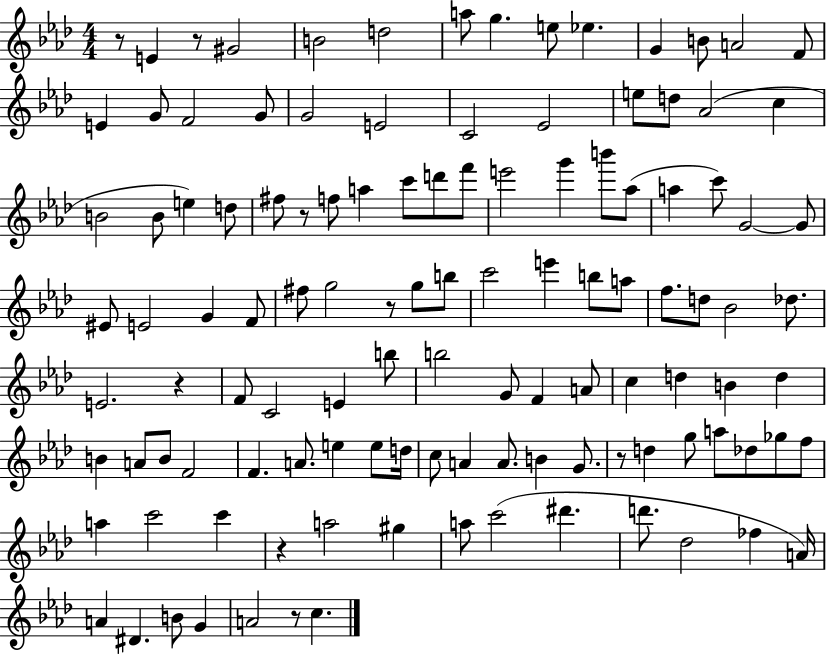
{
  \clef treble
  \numericTimeSignature
  \time 4/4
  \key aes \major
  r8 e'4 r8 gis'2 | b'2 d''2 | a''8 g''4. e''8 ees''4. | g'4 b'8 a'2 f'8 | \break e'4 g'8 f'2 g'8 | g'2 e'2 | c'2 ees'2 | e''8 d''8 aes'2( c''4 | \break b'2 b'8 e''4) d''8 | fis''8 r8 f''8 a''4 c'''8 d'''8 f'''8 | e'''2 g'''4 b'''8 aes''8( | a''4 c'''8) g'2~ g'8 | \break eis'8 e'2 g'4 f'8 | fis''8 g''2 r8 g''8 b''8 | c'''2 e'''4 b''8 a''8 | f''8. d''8 bes'2 des''8. | \break e'2. r4 | f'8 c'2 e'4 b''8 | b''2 g'8 f'4 a'8 | c''4 d''4 b'4 d''4 | \break b'4 a'8 b'8 f'2 | f'4. a'8. e''4 e''8 d''16 | c''8 a'4 a'8. b'4 g'8. | r8 d''4 g''8 a''8 des''8 ges''8 f''8 | \break a''4 c'''2 c'''4 | r4 a''2 gis''4 | a''8 c'''2( dis'''4. | d'''8. des''2 fes''4 a'16) | \break a'4 dis'4. b'8 g'4 | a'2 r8 c''4. | \bar "|."
}